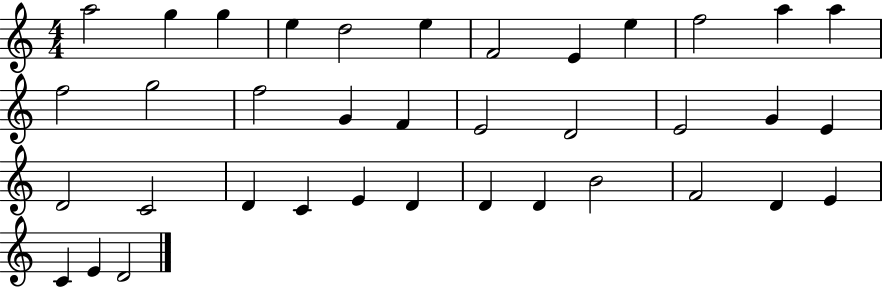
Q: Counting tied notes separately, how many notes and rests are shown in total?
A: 37